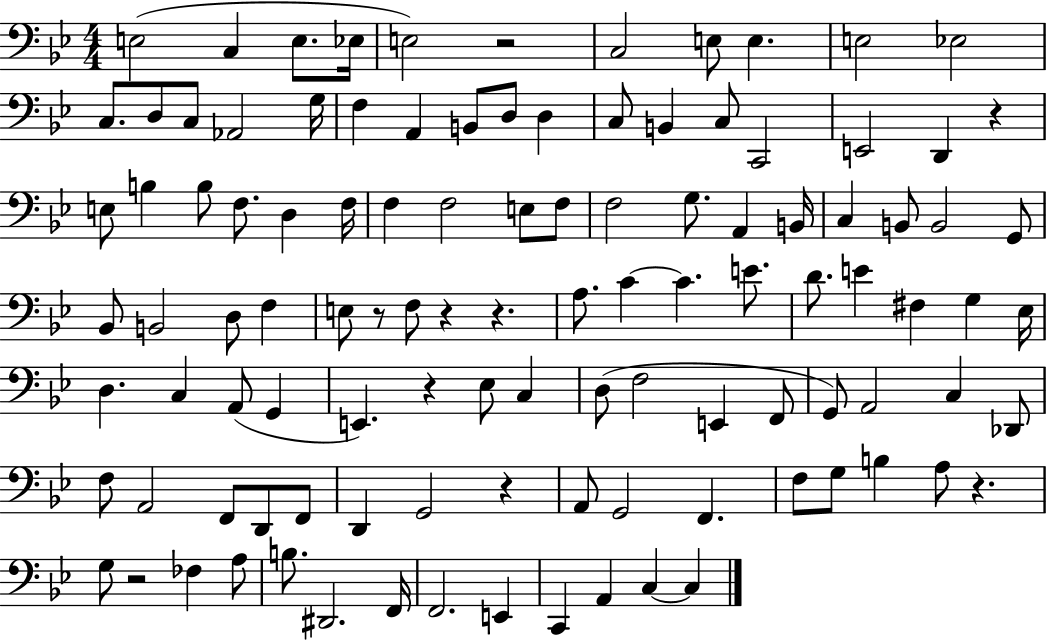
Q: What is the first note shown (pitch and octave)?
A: E3